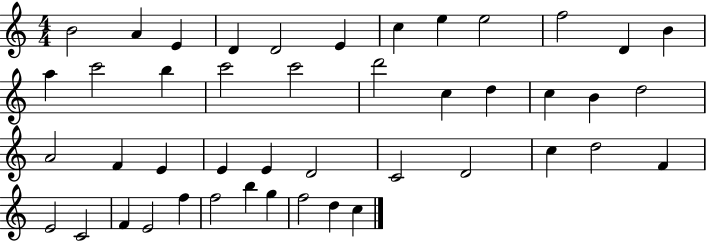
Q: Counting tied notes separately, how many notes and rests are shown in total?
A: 45